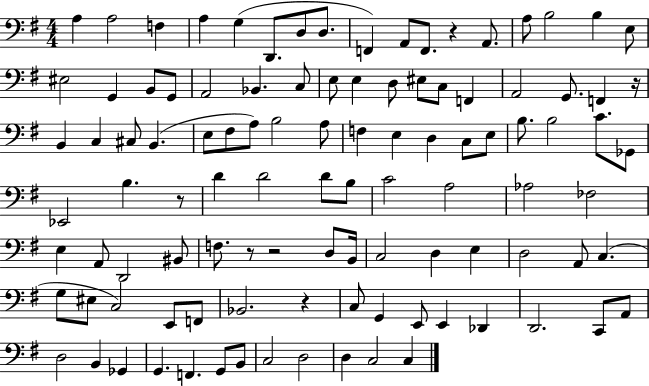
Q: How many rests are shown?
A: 6